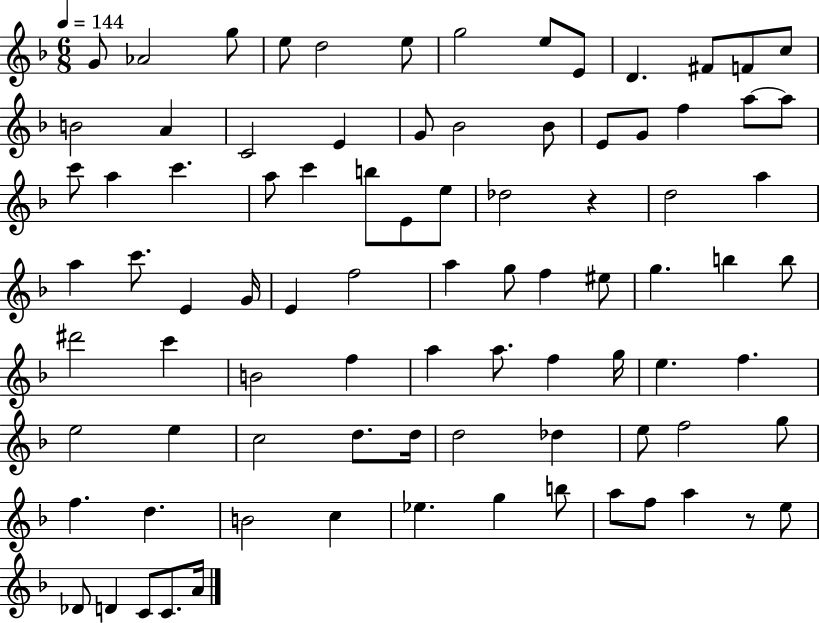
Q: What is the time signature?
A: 6/8